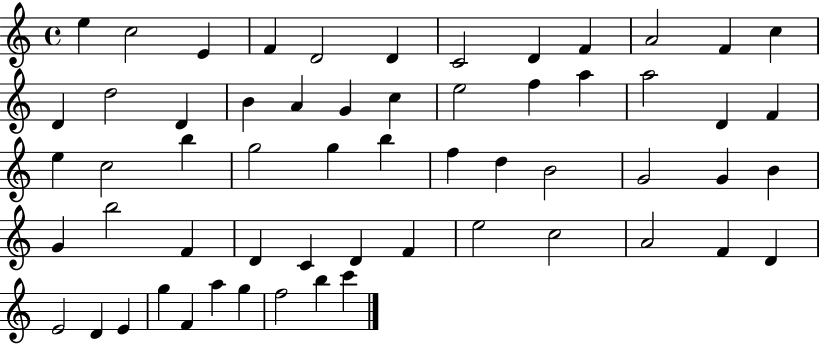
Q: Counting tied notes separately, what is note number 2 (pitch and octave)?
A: C5